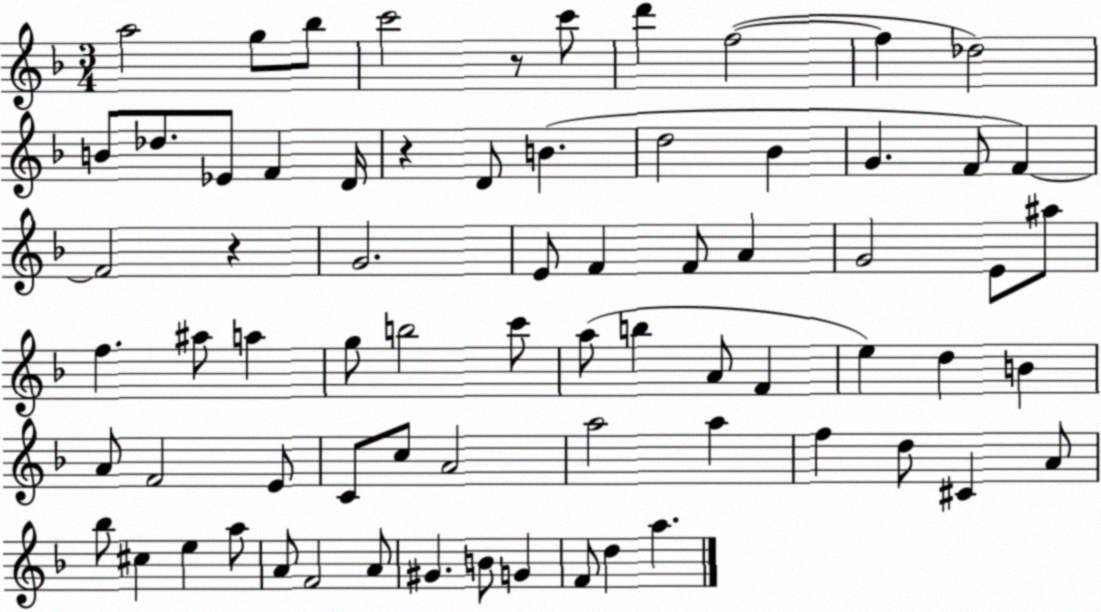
X:1
T:
M:3/4
L:1/8
K:F
a4 g b | c'4 z c' | d'2 (f4- | f2 _d4) |
=B _d3/2 _E F2 =D/2 | z2 D (=B3 | d4 B2 | G3 F F2-) |
F4 z2 | G6 | E F2 F A2 | G4 E ^a |
f3 ^a =a2 | g =b4 c' | (a =b2 A F2 | e2) d2 =B2 |
A F4 E | C c A4 | a4 a2 | f2 d ^C2 A |
b ^c2 e2 a | A F4 A | ^G3 =B =G2 | F d2 a3 |]